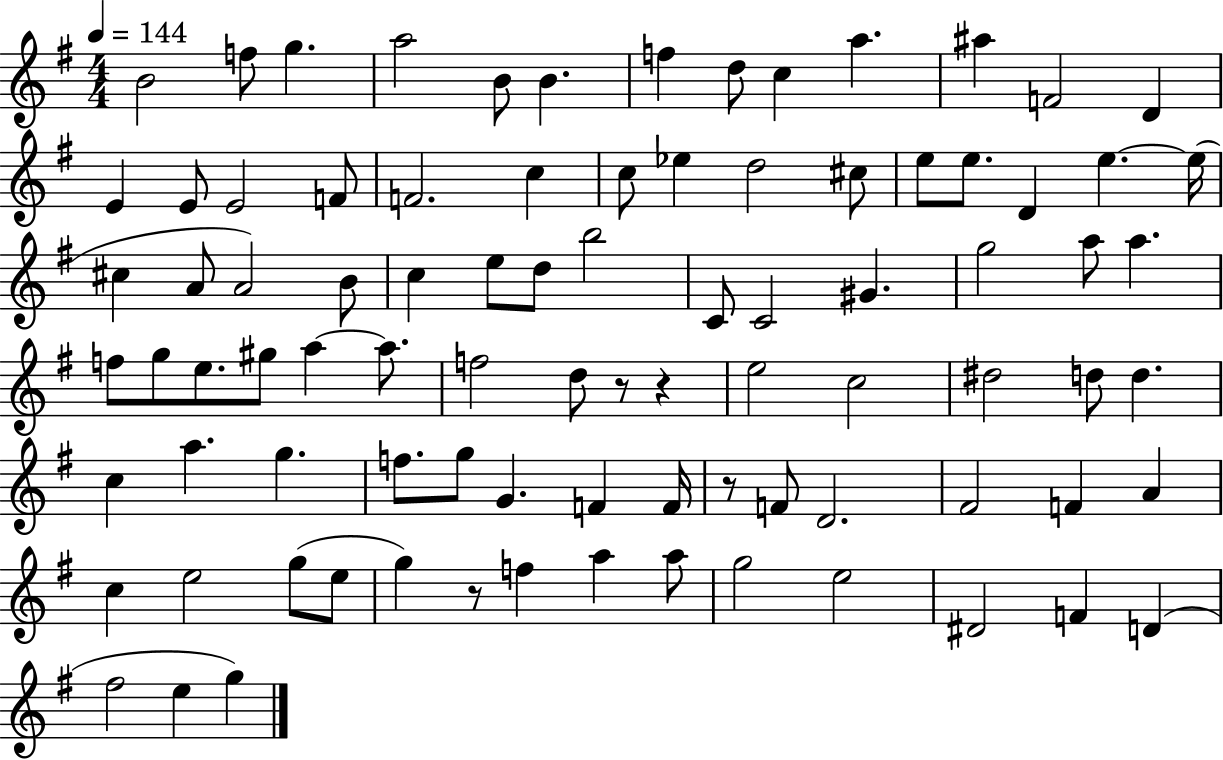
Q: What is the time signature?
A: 4/4